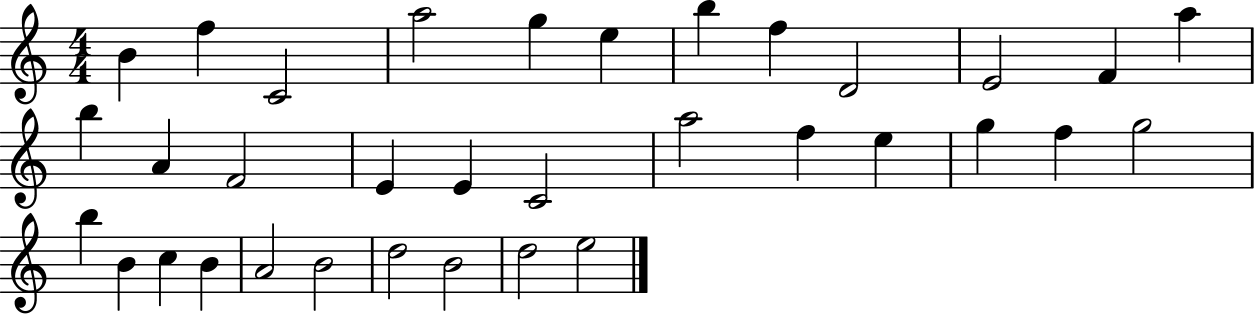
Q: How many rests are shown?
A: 0